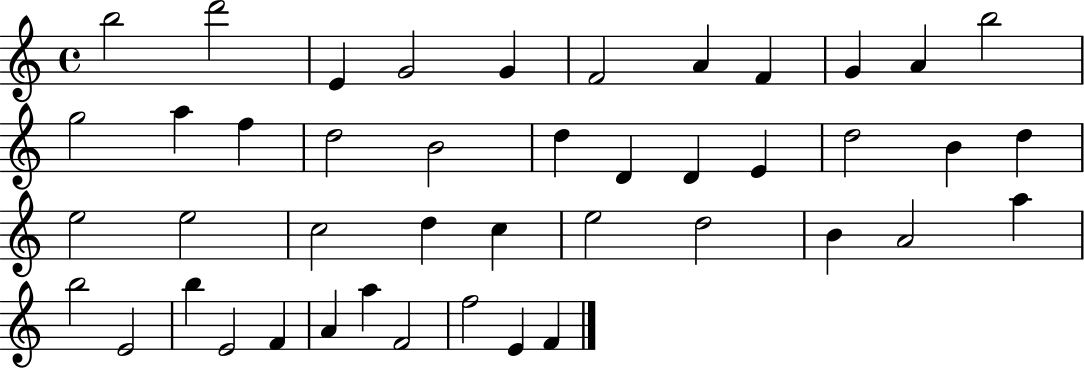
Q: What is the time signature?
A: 4/4